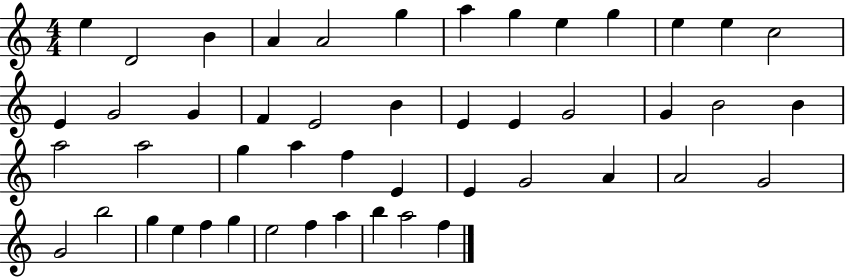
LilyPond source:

{
  \clef treble
  \numericTimeSignature
  \time 4/4
  \key c \major
  e''4 d'2 b'4 | a'4 a'2 g''4 | a''4 g''4 e''4 g''4 | e''4 e''4 c''2 | \break e'4 g'2 g'4 | f'4 e'2 b'4 | e'4 e'4 g'2 | g'4 b'2 b'4 | \break a''2 a''2 | g''4 a''4 f''4 e'4 | e'4 g'2 a'4 | a'2 g'2 | \break g'2 b''2 | g''4 e''4 f''4 g''4 | e''2 f''4 a''4 | b''4 a''2 f''4 | \break \bar "|."
}